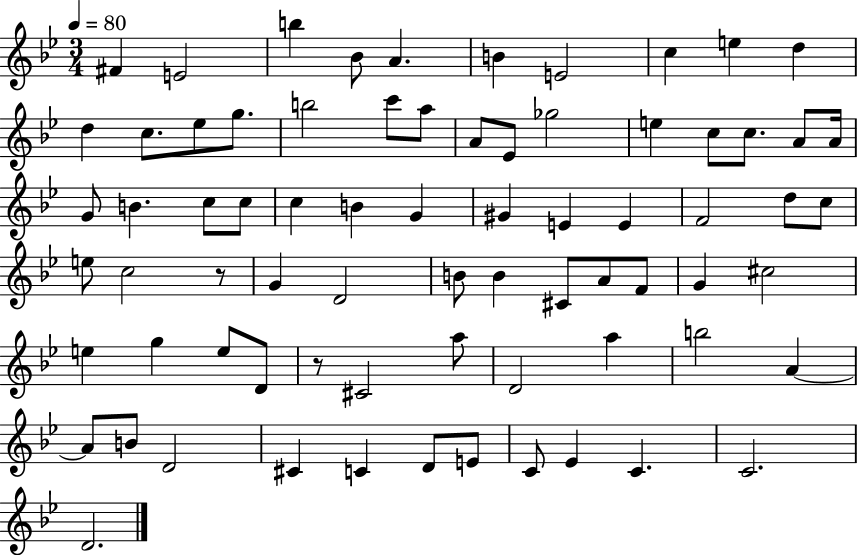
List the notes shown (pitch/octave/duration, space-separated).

F#4/q E4/h B5/q Bb4/e A4/q. B4/q E4/h C5/q E5/q D5/q D5/q C5/e. Eb5/e G5/e. B5/h C6/e A5/e A4/e Eb4/e Gb5/h E5/q C5/e C5/e. A4/e A4/s G4/e B4/q. C5/e C5/e C5/q B4/q G4/q G#4/q E4/q E4/q F4/h D5/e C5/e E5/e C5/h R/e G4/q D4/h B4/e B4/q C#4/e A4/e F4/e G4/q C#5/h E5/q G5/q E5/e D4/e R/e C#4/h A5/e D4/h A5/q B5/h A4/q A4/e B4/e D4/h C#4/q C4/q D4/e E4/e C4/e Eb4/q C4/q. C4/h. D4/h.